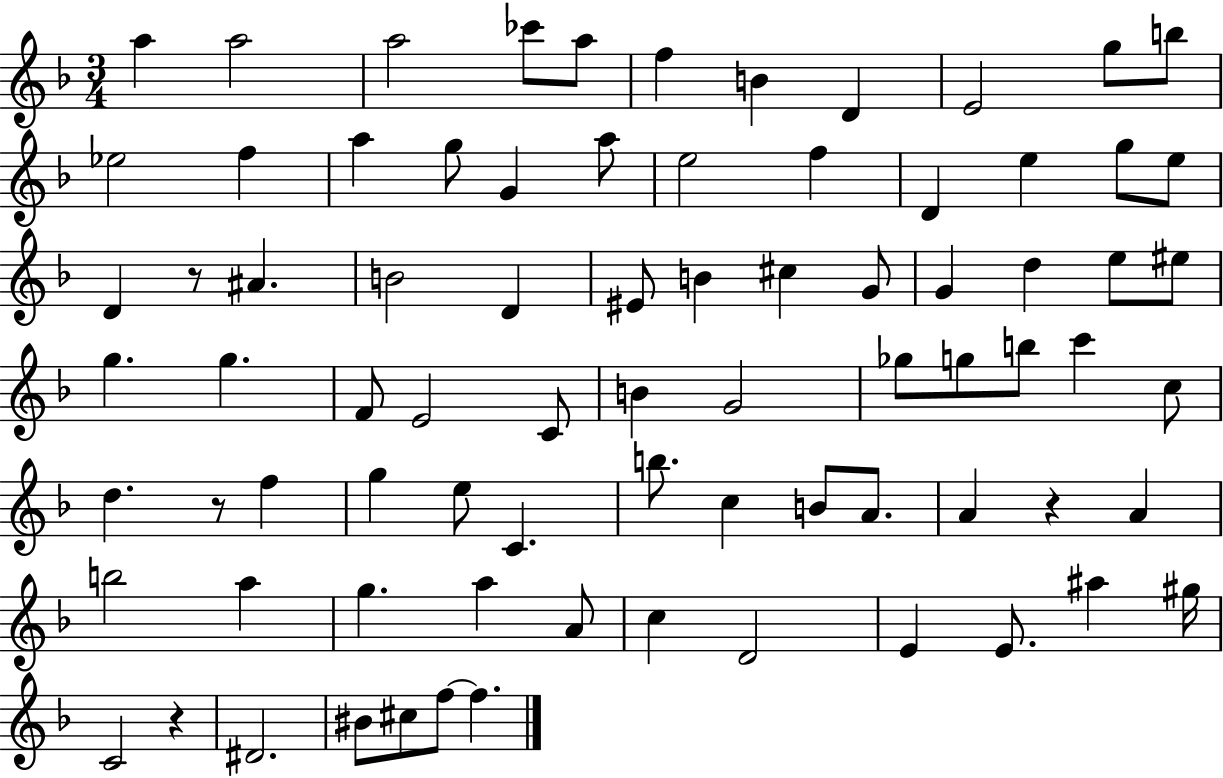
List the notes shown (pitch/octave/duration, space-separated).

A5/q A5/h A5/h Cb6/e A5/e F5/q B4/q D4/q E4/h G5/e B5/e Eb5/h F5/q A5/q G5/e G4/q A5/e E5/h F5/q D4/q E5/q G5/e E5/e D4/q R/e A#4/q. B4/h D4/q E#4/e B4/q C#5/q G4/e G4/q D5/q E5/e E#5/e G5/q. G5/q. F4/e E4/h C4/e B4/q G4/h Gb5/e G5/e B5/e C6/q C5/e D5/q. R/e F5/q G5/q E5/e C4/q. B5/e. C5/q B4/e A4/e. A4/q R/q A4/q B5/h A5/q G5/q. A5/q A4/e C5/q D4/h E4/q E4/e. A#5/q G#5/s C4/h R/q D#4/h. B#4/e C#5/e F5/e F5/q.